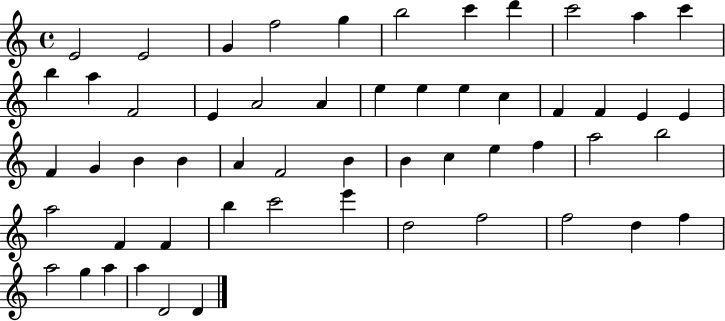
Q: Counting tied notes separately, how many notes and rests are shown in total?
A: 55